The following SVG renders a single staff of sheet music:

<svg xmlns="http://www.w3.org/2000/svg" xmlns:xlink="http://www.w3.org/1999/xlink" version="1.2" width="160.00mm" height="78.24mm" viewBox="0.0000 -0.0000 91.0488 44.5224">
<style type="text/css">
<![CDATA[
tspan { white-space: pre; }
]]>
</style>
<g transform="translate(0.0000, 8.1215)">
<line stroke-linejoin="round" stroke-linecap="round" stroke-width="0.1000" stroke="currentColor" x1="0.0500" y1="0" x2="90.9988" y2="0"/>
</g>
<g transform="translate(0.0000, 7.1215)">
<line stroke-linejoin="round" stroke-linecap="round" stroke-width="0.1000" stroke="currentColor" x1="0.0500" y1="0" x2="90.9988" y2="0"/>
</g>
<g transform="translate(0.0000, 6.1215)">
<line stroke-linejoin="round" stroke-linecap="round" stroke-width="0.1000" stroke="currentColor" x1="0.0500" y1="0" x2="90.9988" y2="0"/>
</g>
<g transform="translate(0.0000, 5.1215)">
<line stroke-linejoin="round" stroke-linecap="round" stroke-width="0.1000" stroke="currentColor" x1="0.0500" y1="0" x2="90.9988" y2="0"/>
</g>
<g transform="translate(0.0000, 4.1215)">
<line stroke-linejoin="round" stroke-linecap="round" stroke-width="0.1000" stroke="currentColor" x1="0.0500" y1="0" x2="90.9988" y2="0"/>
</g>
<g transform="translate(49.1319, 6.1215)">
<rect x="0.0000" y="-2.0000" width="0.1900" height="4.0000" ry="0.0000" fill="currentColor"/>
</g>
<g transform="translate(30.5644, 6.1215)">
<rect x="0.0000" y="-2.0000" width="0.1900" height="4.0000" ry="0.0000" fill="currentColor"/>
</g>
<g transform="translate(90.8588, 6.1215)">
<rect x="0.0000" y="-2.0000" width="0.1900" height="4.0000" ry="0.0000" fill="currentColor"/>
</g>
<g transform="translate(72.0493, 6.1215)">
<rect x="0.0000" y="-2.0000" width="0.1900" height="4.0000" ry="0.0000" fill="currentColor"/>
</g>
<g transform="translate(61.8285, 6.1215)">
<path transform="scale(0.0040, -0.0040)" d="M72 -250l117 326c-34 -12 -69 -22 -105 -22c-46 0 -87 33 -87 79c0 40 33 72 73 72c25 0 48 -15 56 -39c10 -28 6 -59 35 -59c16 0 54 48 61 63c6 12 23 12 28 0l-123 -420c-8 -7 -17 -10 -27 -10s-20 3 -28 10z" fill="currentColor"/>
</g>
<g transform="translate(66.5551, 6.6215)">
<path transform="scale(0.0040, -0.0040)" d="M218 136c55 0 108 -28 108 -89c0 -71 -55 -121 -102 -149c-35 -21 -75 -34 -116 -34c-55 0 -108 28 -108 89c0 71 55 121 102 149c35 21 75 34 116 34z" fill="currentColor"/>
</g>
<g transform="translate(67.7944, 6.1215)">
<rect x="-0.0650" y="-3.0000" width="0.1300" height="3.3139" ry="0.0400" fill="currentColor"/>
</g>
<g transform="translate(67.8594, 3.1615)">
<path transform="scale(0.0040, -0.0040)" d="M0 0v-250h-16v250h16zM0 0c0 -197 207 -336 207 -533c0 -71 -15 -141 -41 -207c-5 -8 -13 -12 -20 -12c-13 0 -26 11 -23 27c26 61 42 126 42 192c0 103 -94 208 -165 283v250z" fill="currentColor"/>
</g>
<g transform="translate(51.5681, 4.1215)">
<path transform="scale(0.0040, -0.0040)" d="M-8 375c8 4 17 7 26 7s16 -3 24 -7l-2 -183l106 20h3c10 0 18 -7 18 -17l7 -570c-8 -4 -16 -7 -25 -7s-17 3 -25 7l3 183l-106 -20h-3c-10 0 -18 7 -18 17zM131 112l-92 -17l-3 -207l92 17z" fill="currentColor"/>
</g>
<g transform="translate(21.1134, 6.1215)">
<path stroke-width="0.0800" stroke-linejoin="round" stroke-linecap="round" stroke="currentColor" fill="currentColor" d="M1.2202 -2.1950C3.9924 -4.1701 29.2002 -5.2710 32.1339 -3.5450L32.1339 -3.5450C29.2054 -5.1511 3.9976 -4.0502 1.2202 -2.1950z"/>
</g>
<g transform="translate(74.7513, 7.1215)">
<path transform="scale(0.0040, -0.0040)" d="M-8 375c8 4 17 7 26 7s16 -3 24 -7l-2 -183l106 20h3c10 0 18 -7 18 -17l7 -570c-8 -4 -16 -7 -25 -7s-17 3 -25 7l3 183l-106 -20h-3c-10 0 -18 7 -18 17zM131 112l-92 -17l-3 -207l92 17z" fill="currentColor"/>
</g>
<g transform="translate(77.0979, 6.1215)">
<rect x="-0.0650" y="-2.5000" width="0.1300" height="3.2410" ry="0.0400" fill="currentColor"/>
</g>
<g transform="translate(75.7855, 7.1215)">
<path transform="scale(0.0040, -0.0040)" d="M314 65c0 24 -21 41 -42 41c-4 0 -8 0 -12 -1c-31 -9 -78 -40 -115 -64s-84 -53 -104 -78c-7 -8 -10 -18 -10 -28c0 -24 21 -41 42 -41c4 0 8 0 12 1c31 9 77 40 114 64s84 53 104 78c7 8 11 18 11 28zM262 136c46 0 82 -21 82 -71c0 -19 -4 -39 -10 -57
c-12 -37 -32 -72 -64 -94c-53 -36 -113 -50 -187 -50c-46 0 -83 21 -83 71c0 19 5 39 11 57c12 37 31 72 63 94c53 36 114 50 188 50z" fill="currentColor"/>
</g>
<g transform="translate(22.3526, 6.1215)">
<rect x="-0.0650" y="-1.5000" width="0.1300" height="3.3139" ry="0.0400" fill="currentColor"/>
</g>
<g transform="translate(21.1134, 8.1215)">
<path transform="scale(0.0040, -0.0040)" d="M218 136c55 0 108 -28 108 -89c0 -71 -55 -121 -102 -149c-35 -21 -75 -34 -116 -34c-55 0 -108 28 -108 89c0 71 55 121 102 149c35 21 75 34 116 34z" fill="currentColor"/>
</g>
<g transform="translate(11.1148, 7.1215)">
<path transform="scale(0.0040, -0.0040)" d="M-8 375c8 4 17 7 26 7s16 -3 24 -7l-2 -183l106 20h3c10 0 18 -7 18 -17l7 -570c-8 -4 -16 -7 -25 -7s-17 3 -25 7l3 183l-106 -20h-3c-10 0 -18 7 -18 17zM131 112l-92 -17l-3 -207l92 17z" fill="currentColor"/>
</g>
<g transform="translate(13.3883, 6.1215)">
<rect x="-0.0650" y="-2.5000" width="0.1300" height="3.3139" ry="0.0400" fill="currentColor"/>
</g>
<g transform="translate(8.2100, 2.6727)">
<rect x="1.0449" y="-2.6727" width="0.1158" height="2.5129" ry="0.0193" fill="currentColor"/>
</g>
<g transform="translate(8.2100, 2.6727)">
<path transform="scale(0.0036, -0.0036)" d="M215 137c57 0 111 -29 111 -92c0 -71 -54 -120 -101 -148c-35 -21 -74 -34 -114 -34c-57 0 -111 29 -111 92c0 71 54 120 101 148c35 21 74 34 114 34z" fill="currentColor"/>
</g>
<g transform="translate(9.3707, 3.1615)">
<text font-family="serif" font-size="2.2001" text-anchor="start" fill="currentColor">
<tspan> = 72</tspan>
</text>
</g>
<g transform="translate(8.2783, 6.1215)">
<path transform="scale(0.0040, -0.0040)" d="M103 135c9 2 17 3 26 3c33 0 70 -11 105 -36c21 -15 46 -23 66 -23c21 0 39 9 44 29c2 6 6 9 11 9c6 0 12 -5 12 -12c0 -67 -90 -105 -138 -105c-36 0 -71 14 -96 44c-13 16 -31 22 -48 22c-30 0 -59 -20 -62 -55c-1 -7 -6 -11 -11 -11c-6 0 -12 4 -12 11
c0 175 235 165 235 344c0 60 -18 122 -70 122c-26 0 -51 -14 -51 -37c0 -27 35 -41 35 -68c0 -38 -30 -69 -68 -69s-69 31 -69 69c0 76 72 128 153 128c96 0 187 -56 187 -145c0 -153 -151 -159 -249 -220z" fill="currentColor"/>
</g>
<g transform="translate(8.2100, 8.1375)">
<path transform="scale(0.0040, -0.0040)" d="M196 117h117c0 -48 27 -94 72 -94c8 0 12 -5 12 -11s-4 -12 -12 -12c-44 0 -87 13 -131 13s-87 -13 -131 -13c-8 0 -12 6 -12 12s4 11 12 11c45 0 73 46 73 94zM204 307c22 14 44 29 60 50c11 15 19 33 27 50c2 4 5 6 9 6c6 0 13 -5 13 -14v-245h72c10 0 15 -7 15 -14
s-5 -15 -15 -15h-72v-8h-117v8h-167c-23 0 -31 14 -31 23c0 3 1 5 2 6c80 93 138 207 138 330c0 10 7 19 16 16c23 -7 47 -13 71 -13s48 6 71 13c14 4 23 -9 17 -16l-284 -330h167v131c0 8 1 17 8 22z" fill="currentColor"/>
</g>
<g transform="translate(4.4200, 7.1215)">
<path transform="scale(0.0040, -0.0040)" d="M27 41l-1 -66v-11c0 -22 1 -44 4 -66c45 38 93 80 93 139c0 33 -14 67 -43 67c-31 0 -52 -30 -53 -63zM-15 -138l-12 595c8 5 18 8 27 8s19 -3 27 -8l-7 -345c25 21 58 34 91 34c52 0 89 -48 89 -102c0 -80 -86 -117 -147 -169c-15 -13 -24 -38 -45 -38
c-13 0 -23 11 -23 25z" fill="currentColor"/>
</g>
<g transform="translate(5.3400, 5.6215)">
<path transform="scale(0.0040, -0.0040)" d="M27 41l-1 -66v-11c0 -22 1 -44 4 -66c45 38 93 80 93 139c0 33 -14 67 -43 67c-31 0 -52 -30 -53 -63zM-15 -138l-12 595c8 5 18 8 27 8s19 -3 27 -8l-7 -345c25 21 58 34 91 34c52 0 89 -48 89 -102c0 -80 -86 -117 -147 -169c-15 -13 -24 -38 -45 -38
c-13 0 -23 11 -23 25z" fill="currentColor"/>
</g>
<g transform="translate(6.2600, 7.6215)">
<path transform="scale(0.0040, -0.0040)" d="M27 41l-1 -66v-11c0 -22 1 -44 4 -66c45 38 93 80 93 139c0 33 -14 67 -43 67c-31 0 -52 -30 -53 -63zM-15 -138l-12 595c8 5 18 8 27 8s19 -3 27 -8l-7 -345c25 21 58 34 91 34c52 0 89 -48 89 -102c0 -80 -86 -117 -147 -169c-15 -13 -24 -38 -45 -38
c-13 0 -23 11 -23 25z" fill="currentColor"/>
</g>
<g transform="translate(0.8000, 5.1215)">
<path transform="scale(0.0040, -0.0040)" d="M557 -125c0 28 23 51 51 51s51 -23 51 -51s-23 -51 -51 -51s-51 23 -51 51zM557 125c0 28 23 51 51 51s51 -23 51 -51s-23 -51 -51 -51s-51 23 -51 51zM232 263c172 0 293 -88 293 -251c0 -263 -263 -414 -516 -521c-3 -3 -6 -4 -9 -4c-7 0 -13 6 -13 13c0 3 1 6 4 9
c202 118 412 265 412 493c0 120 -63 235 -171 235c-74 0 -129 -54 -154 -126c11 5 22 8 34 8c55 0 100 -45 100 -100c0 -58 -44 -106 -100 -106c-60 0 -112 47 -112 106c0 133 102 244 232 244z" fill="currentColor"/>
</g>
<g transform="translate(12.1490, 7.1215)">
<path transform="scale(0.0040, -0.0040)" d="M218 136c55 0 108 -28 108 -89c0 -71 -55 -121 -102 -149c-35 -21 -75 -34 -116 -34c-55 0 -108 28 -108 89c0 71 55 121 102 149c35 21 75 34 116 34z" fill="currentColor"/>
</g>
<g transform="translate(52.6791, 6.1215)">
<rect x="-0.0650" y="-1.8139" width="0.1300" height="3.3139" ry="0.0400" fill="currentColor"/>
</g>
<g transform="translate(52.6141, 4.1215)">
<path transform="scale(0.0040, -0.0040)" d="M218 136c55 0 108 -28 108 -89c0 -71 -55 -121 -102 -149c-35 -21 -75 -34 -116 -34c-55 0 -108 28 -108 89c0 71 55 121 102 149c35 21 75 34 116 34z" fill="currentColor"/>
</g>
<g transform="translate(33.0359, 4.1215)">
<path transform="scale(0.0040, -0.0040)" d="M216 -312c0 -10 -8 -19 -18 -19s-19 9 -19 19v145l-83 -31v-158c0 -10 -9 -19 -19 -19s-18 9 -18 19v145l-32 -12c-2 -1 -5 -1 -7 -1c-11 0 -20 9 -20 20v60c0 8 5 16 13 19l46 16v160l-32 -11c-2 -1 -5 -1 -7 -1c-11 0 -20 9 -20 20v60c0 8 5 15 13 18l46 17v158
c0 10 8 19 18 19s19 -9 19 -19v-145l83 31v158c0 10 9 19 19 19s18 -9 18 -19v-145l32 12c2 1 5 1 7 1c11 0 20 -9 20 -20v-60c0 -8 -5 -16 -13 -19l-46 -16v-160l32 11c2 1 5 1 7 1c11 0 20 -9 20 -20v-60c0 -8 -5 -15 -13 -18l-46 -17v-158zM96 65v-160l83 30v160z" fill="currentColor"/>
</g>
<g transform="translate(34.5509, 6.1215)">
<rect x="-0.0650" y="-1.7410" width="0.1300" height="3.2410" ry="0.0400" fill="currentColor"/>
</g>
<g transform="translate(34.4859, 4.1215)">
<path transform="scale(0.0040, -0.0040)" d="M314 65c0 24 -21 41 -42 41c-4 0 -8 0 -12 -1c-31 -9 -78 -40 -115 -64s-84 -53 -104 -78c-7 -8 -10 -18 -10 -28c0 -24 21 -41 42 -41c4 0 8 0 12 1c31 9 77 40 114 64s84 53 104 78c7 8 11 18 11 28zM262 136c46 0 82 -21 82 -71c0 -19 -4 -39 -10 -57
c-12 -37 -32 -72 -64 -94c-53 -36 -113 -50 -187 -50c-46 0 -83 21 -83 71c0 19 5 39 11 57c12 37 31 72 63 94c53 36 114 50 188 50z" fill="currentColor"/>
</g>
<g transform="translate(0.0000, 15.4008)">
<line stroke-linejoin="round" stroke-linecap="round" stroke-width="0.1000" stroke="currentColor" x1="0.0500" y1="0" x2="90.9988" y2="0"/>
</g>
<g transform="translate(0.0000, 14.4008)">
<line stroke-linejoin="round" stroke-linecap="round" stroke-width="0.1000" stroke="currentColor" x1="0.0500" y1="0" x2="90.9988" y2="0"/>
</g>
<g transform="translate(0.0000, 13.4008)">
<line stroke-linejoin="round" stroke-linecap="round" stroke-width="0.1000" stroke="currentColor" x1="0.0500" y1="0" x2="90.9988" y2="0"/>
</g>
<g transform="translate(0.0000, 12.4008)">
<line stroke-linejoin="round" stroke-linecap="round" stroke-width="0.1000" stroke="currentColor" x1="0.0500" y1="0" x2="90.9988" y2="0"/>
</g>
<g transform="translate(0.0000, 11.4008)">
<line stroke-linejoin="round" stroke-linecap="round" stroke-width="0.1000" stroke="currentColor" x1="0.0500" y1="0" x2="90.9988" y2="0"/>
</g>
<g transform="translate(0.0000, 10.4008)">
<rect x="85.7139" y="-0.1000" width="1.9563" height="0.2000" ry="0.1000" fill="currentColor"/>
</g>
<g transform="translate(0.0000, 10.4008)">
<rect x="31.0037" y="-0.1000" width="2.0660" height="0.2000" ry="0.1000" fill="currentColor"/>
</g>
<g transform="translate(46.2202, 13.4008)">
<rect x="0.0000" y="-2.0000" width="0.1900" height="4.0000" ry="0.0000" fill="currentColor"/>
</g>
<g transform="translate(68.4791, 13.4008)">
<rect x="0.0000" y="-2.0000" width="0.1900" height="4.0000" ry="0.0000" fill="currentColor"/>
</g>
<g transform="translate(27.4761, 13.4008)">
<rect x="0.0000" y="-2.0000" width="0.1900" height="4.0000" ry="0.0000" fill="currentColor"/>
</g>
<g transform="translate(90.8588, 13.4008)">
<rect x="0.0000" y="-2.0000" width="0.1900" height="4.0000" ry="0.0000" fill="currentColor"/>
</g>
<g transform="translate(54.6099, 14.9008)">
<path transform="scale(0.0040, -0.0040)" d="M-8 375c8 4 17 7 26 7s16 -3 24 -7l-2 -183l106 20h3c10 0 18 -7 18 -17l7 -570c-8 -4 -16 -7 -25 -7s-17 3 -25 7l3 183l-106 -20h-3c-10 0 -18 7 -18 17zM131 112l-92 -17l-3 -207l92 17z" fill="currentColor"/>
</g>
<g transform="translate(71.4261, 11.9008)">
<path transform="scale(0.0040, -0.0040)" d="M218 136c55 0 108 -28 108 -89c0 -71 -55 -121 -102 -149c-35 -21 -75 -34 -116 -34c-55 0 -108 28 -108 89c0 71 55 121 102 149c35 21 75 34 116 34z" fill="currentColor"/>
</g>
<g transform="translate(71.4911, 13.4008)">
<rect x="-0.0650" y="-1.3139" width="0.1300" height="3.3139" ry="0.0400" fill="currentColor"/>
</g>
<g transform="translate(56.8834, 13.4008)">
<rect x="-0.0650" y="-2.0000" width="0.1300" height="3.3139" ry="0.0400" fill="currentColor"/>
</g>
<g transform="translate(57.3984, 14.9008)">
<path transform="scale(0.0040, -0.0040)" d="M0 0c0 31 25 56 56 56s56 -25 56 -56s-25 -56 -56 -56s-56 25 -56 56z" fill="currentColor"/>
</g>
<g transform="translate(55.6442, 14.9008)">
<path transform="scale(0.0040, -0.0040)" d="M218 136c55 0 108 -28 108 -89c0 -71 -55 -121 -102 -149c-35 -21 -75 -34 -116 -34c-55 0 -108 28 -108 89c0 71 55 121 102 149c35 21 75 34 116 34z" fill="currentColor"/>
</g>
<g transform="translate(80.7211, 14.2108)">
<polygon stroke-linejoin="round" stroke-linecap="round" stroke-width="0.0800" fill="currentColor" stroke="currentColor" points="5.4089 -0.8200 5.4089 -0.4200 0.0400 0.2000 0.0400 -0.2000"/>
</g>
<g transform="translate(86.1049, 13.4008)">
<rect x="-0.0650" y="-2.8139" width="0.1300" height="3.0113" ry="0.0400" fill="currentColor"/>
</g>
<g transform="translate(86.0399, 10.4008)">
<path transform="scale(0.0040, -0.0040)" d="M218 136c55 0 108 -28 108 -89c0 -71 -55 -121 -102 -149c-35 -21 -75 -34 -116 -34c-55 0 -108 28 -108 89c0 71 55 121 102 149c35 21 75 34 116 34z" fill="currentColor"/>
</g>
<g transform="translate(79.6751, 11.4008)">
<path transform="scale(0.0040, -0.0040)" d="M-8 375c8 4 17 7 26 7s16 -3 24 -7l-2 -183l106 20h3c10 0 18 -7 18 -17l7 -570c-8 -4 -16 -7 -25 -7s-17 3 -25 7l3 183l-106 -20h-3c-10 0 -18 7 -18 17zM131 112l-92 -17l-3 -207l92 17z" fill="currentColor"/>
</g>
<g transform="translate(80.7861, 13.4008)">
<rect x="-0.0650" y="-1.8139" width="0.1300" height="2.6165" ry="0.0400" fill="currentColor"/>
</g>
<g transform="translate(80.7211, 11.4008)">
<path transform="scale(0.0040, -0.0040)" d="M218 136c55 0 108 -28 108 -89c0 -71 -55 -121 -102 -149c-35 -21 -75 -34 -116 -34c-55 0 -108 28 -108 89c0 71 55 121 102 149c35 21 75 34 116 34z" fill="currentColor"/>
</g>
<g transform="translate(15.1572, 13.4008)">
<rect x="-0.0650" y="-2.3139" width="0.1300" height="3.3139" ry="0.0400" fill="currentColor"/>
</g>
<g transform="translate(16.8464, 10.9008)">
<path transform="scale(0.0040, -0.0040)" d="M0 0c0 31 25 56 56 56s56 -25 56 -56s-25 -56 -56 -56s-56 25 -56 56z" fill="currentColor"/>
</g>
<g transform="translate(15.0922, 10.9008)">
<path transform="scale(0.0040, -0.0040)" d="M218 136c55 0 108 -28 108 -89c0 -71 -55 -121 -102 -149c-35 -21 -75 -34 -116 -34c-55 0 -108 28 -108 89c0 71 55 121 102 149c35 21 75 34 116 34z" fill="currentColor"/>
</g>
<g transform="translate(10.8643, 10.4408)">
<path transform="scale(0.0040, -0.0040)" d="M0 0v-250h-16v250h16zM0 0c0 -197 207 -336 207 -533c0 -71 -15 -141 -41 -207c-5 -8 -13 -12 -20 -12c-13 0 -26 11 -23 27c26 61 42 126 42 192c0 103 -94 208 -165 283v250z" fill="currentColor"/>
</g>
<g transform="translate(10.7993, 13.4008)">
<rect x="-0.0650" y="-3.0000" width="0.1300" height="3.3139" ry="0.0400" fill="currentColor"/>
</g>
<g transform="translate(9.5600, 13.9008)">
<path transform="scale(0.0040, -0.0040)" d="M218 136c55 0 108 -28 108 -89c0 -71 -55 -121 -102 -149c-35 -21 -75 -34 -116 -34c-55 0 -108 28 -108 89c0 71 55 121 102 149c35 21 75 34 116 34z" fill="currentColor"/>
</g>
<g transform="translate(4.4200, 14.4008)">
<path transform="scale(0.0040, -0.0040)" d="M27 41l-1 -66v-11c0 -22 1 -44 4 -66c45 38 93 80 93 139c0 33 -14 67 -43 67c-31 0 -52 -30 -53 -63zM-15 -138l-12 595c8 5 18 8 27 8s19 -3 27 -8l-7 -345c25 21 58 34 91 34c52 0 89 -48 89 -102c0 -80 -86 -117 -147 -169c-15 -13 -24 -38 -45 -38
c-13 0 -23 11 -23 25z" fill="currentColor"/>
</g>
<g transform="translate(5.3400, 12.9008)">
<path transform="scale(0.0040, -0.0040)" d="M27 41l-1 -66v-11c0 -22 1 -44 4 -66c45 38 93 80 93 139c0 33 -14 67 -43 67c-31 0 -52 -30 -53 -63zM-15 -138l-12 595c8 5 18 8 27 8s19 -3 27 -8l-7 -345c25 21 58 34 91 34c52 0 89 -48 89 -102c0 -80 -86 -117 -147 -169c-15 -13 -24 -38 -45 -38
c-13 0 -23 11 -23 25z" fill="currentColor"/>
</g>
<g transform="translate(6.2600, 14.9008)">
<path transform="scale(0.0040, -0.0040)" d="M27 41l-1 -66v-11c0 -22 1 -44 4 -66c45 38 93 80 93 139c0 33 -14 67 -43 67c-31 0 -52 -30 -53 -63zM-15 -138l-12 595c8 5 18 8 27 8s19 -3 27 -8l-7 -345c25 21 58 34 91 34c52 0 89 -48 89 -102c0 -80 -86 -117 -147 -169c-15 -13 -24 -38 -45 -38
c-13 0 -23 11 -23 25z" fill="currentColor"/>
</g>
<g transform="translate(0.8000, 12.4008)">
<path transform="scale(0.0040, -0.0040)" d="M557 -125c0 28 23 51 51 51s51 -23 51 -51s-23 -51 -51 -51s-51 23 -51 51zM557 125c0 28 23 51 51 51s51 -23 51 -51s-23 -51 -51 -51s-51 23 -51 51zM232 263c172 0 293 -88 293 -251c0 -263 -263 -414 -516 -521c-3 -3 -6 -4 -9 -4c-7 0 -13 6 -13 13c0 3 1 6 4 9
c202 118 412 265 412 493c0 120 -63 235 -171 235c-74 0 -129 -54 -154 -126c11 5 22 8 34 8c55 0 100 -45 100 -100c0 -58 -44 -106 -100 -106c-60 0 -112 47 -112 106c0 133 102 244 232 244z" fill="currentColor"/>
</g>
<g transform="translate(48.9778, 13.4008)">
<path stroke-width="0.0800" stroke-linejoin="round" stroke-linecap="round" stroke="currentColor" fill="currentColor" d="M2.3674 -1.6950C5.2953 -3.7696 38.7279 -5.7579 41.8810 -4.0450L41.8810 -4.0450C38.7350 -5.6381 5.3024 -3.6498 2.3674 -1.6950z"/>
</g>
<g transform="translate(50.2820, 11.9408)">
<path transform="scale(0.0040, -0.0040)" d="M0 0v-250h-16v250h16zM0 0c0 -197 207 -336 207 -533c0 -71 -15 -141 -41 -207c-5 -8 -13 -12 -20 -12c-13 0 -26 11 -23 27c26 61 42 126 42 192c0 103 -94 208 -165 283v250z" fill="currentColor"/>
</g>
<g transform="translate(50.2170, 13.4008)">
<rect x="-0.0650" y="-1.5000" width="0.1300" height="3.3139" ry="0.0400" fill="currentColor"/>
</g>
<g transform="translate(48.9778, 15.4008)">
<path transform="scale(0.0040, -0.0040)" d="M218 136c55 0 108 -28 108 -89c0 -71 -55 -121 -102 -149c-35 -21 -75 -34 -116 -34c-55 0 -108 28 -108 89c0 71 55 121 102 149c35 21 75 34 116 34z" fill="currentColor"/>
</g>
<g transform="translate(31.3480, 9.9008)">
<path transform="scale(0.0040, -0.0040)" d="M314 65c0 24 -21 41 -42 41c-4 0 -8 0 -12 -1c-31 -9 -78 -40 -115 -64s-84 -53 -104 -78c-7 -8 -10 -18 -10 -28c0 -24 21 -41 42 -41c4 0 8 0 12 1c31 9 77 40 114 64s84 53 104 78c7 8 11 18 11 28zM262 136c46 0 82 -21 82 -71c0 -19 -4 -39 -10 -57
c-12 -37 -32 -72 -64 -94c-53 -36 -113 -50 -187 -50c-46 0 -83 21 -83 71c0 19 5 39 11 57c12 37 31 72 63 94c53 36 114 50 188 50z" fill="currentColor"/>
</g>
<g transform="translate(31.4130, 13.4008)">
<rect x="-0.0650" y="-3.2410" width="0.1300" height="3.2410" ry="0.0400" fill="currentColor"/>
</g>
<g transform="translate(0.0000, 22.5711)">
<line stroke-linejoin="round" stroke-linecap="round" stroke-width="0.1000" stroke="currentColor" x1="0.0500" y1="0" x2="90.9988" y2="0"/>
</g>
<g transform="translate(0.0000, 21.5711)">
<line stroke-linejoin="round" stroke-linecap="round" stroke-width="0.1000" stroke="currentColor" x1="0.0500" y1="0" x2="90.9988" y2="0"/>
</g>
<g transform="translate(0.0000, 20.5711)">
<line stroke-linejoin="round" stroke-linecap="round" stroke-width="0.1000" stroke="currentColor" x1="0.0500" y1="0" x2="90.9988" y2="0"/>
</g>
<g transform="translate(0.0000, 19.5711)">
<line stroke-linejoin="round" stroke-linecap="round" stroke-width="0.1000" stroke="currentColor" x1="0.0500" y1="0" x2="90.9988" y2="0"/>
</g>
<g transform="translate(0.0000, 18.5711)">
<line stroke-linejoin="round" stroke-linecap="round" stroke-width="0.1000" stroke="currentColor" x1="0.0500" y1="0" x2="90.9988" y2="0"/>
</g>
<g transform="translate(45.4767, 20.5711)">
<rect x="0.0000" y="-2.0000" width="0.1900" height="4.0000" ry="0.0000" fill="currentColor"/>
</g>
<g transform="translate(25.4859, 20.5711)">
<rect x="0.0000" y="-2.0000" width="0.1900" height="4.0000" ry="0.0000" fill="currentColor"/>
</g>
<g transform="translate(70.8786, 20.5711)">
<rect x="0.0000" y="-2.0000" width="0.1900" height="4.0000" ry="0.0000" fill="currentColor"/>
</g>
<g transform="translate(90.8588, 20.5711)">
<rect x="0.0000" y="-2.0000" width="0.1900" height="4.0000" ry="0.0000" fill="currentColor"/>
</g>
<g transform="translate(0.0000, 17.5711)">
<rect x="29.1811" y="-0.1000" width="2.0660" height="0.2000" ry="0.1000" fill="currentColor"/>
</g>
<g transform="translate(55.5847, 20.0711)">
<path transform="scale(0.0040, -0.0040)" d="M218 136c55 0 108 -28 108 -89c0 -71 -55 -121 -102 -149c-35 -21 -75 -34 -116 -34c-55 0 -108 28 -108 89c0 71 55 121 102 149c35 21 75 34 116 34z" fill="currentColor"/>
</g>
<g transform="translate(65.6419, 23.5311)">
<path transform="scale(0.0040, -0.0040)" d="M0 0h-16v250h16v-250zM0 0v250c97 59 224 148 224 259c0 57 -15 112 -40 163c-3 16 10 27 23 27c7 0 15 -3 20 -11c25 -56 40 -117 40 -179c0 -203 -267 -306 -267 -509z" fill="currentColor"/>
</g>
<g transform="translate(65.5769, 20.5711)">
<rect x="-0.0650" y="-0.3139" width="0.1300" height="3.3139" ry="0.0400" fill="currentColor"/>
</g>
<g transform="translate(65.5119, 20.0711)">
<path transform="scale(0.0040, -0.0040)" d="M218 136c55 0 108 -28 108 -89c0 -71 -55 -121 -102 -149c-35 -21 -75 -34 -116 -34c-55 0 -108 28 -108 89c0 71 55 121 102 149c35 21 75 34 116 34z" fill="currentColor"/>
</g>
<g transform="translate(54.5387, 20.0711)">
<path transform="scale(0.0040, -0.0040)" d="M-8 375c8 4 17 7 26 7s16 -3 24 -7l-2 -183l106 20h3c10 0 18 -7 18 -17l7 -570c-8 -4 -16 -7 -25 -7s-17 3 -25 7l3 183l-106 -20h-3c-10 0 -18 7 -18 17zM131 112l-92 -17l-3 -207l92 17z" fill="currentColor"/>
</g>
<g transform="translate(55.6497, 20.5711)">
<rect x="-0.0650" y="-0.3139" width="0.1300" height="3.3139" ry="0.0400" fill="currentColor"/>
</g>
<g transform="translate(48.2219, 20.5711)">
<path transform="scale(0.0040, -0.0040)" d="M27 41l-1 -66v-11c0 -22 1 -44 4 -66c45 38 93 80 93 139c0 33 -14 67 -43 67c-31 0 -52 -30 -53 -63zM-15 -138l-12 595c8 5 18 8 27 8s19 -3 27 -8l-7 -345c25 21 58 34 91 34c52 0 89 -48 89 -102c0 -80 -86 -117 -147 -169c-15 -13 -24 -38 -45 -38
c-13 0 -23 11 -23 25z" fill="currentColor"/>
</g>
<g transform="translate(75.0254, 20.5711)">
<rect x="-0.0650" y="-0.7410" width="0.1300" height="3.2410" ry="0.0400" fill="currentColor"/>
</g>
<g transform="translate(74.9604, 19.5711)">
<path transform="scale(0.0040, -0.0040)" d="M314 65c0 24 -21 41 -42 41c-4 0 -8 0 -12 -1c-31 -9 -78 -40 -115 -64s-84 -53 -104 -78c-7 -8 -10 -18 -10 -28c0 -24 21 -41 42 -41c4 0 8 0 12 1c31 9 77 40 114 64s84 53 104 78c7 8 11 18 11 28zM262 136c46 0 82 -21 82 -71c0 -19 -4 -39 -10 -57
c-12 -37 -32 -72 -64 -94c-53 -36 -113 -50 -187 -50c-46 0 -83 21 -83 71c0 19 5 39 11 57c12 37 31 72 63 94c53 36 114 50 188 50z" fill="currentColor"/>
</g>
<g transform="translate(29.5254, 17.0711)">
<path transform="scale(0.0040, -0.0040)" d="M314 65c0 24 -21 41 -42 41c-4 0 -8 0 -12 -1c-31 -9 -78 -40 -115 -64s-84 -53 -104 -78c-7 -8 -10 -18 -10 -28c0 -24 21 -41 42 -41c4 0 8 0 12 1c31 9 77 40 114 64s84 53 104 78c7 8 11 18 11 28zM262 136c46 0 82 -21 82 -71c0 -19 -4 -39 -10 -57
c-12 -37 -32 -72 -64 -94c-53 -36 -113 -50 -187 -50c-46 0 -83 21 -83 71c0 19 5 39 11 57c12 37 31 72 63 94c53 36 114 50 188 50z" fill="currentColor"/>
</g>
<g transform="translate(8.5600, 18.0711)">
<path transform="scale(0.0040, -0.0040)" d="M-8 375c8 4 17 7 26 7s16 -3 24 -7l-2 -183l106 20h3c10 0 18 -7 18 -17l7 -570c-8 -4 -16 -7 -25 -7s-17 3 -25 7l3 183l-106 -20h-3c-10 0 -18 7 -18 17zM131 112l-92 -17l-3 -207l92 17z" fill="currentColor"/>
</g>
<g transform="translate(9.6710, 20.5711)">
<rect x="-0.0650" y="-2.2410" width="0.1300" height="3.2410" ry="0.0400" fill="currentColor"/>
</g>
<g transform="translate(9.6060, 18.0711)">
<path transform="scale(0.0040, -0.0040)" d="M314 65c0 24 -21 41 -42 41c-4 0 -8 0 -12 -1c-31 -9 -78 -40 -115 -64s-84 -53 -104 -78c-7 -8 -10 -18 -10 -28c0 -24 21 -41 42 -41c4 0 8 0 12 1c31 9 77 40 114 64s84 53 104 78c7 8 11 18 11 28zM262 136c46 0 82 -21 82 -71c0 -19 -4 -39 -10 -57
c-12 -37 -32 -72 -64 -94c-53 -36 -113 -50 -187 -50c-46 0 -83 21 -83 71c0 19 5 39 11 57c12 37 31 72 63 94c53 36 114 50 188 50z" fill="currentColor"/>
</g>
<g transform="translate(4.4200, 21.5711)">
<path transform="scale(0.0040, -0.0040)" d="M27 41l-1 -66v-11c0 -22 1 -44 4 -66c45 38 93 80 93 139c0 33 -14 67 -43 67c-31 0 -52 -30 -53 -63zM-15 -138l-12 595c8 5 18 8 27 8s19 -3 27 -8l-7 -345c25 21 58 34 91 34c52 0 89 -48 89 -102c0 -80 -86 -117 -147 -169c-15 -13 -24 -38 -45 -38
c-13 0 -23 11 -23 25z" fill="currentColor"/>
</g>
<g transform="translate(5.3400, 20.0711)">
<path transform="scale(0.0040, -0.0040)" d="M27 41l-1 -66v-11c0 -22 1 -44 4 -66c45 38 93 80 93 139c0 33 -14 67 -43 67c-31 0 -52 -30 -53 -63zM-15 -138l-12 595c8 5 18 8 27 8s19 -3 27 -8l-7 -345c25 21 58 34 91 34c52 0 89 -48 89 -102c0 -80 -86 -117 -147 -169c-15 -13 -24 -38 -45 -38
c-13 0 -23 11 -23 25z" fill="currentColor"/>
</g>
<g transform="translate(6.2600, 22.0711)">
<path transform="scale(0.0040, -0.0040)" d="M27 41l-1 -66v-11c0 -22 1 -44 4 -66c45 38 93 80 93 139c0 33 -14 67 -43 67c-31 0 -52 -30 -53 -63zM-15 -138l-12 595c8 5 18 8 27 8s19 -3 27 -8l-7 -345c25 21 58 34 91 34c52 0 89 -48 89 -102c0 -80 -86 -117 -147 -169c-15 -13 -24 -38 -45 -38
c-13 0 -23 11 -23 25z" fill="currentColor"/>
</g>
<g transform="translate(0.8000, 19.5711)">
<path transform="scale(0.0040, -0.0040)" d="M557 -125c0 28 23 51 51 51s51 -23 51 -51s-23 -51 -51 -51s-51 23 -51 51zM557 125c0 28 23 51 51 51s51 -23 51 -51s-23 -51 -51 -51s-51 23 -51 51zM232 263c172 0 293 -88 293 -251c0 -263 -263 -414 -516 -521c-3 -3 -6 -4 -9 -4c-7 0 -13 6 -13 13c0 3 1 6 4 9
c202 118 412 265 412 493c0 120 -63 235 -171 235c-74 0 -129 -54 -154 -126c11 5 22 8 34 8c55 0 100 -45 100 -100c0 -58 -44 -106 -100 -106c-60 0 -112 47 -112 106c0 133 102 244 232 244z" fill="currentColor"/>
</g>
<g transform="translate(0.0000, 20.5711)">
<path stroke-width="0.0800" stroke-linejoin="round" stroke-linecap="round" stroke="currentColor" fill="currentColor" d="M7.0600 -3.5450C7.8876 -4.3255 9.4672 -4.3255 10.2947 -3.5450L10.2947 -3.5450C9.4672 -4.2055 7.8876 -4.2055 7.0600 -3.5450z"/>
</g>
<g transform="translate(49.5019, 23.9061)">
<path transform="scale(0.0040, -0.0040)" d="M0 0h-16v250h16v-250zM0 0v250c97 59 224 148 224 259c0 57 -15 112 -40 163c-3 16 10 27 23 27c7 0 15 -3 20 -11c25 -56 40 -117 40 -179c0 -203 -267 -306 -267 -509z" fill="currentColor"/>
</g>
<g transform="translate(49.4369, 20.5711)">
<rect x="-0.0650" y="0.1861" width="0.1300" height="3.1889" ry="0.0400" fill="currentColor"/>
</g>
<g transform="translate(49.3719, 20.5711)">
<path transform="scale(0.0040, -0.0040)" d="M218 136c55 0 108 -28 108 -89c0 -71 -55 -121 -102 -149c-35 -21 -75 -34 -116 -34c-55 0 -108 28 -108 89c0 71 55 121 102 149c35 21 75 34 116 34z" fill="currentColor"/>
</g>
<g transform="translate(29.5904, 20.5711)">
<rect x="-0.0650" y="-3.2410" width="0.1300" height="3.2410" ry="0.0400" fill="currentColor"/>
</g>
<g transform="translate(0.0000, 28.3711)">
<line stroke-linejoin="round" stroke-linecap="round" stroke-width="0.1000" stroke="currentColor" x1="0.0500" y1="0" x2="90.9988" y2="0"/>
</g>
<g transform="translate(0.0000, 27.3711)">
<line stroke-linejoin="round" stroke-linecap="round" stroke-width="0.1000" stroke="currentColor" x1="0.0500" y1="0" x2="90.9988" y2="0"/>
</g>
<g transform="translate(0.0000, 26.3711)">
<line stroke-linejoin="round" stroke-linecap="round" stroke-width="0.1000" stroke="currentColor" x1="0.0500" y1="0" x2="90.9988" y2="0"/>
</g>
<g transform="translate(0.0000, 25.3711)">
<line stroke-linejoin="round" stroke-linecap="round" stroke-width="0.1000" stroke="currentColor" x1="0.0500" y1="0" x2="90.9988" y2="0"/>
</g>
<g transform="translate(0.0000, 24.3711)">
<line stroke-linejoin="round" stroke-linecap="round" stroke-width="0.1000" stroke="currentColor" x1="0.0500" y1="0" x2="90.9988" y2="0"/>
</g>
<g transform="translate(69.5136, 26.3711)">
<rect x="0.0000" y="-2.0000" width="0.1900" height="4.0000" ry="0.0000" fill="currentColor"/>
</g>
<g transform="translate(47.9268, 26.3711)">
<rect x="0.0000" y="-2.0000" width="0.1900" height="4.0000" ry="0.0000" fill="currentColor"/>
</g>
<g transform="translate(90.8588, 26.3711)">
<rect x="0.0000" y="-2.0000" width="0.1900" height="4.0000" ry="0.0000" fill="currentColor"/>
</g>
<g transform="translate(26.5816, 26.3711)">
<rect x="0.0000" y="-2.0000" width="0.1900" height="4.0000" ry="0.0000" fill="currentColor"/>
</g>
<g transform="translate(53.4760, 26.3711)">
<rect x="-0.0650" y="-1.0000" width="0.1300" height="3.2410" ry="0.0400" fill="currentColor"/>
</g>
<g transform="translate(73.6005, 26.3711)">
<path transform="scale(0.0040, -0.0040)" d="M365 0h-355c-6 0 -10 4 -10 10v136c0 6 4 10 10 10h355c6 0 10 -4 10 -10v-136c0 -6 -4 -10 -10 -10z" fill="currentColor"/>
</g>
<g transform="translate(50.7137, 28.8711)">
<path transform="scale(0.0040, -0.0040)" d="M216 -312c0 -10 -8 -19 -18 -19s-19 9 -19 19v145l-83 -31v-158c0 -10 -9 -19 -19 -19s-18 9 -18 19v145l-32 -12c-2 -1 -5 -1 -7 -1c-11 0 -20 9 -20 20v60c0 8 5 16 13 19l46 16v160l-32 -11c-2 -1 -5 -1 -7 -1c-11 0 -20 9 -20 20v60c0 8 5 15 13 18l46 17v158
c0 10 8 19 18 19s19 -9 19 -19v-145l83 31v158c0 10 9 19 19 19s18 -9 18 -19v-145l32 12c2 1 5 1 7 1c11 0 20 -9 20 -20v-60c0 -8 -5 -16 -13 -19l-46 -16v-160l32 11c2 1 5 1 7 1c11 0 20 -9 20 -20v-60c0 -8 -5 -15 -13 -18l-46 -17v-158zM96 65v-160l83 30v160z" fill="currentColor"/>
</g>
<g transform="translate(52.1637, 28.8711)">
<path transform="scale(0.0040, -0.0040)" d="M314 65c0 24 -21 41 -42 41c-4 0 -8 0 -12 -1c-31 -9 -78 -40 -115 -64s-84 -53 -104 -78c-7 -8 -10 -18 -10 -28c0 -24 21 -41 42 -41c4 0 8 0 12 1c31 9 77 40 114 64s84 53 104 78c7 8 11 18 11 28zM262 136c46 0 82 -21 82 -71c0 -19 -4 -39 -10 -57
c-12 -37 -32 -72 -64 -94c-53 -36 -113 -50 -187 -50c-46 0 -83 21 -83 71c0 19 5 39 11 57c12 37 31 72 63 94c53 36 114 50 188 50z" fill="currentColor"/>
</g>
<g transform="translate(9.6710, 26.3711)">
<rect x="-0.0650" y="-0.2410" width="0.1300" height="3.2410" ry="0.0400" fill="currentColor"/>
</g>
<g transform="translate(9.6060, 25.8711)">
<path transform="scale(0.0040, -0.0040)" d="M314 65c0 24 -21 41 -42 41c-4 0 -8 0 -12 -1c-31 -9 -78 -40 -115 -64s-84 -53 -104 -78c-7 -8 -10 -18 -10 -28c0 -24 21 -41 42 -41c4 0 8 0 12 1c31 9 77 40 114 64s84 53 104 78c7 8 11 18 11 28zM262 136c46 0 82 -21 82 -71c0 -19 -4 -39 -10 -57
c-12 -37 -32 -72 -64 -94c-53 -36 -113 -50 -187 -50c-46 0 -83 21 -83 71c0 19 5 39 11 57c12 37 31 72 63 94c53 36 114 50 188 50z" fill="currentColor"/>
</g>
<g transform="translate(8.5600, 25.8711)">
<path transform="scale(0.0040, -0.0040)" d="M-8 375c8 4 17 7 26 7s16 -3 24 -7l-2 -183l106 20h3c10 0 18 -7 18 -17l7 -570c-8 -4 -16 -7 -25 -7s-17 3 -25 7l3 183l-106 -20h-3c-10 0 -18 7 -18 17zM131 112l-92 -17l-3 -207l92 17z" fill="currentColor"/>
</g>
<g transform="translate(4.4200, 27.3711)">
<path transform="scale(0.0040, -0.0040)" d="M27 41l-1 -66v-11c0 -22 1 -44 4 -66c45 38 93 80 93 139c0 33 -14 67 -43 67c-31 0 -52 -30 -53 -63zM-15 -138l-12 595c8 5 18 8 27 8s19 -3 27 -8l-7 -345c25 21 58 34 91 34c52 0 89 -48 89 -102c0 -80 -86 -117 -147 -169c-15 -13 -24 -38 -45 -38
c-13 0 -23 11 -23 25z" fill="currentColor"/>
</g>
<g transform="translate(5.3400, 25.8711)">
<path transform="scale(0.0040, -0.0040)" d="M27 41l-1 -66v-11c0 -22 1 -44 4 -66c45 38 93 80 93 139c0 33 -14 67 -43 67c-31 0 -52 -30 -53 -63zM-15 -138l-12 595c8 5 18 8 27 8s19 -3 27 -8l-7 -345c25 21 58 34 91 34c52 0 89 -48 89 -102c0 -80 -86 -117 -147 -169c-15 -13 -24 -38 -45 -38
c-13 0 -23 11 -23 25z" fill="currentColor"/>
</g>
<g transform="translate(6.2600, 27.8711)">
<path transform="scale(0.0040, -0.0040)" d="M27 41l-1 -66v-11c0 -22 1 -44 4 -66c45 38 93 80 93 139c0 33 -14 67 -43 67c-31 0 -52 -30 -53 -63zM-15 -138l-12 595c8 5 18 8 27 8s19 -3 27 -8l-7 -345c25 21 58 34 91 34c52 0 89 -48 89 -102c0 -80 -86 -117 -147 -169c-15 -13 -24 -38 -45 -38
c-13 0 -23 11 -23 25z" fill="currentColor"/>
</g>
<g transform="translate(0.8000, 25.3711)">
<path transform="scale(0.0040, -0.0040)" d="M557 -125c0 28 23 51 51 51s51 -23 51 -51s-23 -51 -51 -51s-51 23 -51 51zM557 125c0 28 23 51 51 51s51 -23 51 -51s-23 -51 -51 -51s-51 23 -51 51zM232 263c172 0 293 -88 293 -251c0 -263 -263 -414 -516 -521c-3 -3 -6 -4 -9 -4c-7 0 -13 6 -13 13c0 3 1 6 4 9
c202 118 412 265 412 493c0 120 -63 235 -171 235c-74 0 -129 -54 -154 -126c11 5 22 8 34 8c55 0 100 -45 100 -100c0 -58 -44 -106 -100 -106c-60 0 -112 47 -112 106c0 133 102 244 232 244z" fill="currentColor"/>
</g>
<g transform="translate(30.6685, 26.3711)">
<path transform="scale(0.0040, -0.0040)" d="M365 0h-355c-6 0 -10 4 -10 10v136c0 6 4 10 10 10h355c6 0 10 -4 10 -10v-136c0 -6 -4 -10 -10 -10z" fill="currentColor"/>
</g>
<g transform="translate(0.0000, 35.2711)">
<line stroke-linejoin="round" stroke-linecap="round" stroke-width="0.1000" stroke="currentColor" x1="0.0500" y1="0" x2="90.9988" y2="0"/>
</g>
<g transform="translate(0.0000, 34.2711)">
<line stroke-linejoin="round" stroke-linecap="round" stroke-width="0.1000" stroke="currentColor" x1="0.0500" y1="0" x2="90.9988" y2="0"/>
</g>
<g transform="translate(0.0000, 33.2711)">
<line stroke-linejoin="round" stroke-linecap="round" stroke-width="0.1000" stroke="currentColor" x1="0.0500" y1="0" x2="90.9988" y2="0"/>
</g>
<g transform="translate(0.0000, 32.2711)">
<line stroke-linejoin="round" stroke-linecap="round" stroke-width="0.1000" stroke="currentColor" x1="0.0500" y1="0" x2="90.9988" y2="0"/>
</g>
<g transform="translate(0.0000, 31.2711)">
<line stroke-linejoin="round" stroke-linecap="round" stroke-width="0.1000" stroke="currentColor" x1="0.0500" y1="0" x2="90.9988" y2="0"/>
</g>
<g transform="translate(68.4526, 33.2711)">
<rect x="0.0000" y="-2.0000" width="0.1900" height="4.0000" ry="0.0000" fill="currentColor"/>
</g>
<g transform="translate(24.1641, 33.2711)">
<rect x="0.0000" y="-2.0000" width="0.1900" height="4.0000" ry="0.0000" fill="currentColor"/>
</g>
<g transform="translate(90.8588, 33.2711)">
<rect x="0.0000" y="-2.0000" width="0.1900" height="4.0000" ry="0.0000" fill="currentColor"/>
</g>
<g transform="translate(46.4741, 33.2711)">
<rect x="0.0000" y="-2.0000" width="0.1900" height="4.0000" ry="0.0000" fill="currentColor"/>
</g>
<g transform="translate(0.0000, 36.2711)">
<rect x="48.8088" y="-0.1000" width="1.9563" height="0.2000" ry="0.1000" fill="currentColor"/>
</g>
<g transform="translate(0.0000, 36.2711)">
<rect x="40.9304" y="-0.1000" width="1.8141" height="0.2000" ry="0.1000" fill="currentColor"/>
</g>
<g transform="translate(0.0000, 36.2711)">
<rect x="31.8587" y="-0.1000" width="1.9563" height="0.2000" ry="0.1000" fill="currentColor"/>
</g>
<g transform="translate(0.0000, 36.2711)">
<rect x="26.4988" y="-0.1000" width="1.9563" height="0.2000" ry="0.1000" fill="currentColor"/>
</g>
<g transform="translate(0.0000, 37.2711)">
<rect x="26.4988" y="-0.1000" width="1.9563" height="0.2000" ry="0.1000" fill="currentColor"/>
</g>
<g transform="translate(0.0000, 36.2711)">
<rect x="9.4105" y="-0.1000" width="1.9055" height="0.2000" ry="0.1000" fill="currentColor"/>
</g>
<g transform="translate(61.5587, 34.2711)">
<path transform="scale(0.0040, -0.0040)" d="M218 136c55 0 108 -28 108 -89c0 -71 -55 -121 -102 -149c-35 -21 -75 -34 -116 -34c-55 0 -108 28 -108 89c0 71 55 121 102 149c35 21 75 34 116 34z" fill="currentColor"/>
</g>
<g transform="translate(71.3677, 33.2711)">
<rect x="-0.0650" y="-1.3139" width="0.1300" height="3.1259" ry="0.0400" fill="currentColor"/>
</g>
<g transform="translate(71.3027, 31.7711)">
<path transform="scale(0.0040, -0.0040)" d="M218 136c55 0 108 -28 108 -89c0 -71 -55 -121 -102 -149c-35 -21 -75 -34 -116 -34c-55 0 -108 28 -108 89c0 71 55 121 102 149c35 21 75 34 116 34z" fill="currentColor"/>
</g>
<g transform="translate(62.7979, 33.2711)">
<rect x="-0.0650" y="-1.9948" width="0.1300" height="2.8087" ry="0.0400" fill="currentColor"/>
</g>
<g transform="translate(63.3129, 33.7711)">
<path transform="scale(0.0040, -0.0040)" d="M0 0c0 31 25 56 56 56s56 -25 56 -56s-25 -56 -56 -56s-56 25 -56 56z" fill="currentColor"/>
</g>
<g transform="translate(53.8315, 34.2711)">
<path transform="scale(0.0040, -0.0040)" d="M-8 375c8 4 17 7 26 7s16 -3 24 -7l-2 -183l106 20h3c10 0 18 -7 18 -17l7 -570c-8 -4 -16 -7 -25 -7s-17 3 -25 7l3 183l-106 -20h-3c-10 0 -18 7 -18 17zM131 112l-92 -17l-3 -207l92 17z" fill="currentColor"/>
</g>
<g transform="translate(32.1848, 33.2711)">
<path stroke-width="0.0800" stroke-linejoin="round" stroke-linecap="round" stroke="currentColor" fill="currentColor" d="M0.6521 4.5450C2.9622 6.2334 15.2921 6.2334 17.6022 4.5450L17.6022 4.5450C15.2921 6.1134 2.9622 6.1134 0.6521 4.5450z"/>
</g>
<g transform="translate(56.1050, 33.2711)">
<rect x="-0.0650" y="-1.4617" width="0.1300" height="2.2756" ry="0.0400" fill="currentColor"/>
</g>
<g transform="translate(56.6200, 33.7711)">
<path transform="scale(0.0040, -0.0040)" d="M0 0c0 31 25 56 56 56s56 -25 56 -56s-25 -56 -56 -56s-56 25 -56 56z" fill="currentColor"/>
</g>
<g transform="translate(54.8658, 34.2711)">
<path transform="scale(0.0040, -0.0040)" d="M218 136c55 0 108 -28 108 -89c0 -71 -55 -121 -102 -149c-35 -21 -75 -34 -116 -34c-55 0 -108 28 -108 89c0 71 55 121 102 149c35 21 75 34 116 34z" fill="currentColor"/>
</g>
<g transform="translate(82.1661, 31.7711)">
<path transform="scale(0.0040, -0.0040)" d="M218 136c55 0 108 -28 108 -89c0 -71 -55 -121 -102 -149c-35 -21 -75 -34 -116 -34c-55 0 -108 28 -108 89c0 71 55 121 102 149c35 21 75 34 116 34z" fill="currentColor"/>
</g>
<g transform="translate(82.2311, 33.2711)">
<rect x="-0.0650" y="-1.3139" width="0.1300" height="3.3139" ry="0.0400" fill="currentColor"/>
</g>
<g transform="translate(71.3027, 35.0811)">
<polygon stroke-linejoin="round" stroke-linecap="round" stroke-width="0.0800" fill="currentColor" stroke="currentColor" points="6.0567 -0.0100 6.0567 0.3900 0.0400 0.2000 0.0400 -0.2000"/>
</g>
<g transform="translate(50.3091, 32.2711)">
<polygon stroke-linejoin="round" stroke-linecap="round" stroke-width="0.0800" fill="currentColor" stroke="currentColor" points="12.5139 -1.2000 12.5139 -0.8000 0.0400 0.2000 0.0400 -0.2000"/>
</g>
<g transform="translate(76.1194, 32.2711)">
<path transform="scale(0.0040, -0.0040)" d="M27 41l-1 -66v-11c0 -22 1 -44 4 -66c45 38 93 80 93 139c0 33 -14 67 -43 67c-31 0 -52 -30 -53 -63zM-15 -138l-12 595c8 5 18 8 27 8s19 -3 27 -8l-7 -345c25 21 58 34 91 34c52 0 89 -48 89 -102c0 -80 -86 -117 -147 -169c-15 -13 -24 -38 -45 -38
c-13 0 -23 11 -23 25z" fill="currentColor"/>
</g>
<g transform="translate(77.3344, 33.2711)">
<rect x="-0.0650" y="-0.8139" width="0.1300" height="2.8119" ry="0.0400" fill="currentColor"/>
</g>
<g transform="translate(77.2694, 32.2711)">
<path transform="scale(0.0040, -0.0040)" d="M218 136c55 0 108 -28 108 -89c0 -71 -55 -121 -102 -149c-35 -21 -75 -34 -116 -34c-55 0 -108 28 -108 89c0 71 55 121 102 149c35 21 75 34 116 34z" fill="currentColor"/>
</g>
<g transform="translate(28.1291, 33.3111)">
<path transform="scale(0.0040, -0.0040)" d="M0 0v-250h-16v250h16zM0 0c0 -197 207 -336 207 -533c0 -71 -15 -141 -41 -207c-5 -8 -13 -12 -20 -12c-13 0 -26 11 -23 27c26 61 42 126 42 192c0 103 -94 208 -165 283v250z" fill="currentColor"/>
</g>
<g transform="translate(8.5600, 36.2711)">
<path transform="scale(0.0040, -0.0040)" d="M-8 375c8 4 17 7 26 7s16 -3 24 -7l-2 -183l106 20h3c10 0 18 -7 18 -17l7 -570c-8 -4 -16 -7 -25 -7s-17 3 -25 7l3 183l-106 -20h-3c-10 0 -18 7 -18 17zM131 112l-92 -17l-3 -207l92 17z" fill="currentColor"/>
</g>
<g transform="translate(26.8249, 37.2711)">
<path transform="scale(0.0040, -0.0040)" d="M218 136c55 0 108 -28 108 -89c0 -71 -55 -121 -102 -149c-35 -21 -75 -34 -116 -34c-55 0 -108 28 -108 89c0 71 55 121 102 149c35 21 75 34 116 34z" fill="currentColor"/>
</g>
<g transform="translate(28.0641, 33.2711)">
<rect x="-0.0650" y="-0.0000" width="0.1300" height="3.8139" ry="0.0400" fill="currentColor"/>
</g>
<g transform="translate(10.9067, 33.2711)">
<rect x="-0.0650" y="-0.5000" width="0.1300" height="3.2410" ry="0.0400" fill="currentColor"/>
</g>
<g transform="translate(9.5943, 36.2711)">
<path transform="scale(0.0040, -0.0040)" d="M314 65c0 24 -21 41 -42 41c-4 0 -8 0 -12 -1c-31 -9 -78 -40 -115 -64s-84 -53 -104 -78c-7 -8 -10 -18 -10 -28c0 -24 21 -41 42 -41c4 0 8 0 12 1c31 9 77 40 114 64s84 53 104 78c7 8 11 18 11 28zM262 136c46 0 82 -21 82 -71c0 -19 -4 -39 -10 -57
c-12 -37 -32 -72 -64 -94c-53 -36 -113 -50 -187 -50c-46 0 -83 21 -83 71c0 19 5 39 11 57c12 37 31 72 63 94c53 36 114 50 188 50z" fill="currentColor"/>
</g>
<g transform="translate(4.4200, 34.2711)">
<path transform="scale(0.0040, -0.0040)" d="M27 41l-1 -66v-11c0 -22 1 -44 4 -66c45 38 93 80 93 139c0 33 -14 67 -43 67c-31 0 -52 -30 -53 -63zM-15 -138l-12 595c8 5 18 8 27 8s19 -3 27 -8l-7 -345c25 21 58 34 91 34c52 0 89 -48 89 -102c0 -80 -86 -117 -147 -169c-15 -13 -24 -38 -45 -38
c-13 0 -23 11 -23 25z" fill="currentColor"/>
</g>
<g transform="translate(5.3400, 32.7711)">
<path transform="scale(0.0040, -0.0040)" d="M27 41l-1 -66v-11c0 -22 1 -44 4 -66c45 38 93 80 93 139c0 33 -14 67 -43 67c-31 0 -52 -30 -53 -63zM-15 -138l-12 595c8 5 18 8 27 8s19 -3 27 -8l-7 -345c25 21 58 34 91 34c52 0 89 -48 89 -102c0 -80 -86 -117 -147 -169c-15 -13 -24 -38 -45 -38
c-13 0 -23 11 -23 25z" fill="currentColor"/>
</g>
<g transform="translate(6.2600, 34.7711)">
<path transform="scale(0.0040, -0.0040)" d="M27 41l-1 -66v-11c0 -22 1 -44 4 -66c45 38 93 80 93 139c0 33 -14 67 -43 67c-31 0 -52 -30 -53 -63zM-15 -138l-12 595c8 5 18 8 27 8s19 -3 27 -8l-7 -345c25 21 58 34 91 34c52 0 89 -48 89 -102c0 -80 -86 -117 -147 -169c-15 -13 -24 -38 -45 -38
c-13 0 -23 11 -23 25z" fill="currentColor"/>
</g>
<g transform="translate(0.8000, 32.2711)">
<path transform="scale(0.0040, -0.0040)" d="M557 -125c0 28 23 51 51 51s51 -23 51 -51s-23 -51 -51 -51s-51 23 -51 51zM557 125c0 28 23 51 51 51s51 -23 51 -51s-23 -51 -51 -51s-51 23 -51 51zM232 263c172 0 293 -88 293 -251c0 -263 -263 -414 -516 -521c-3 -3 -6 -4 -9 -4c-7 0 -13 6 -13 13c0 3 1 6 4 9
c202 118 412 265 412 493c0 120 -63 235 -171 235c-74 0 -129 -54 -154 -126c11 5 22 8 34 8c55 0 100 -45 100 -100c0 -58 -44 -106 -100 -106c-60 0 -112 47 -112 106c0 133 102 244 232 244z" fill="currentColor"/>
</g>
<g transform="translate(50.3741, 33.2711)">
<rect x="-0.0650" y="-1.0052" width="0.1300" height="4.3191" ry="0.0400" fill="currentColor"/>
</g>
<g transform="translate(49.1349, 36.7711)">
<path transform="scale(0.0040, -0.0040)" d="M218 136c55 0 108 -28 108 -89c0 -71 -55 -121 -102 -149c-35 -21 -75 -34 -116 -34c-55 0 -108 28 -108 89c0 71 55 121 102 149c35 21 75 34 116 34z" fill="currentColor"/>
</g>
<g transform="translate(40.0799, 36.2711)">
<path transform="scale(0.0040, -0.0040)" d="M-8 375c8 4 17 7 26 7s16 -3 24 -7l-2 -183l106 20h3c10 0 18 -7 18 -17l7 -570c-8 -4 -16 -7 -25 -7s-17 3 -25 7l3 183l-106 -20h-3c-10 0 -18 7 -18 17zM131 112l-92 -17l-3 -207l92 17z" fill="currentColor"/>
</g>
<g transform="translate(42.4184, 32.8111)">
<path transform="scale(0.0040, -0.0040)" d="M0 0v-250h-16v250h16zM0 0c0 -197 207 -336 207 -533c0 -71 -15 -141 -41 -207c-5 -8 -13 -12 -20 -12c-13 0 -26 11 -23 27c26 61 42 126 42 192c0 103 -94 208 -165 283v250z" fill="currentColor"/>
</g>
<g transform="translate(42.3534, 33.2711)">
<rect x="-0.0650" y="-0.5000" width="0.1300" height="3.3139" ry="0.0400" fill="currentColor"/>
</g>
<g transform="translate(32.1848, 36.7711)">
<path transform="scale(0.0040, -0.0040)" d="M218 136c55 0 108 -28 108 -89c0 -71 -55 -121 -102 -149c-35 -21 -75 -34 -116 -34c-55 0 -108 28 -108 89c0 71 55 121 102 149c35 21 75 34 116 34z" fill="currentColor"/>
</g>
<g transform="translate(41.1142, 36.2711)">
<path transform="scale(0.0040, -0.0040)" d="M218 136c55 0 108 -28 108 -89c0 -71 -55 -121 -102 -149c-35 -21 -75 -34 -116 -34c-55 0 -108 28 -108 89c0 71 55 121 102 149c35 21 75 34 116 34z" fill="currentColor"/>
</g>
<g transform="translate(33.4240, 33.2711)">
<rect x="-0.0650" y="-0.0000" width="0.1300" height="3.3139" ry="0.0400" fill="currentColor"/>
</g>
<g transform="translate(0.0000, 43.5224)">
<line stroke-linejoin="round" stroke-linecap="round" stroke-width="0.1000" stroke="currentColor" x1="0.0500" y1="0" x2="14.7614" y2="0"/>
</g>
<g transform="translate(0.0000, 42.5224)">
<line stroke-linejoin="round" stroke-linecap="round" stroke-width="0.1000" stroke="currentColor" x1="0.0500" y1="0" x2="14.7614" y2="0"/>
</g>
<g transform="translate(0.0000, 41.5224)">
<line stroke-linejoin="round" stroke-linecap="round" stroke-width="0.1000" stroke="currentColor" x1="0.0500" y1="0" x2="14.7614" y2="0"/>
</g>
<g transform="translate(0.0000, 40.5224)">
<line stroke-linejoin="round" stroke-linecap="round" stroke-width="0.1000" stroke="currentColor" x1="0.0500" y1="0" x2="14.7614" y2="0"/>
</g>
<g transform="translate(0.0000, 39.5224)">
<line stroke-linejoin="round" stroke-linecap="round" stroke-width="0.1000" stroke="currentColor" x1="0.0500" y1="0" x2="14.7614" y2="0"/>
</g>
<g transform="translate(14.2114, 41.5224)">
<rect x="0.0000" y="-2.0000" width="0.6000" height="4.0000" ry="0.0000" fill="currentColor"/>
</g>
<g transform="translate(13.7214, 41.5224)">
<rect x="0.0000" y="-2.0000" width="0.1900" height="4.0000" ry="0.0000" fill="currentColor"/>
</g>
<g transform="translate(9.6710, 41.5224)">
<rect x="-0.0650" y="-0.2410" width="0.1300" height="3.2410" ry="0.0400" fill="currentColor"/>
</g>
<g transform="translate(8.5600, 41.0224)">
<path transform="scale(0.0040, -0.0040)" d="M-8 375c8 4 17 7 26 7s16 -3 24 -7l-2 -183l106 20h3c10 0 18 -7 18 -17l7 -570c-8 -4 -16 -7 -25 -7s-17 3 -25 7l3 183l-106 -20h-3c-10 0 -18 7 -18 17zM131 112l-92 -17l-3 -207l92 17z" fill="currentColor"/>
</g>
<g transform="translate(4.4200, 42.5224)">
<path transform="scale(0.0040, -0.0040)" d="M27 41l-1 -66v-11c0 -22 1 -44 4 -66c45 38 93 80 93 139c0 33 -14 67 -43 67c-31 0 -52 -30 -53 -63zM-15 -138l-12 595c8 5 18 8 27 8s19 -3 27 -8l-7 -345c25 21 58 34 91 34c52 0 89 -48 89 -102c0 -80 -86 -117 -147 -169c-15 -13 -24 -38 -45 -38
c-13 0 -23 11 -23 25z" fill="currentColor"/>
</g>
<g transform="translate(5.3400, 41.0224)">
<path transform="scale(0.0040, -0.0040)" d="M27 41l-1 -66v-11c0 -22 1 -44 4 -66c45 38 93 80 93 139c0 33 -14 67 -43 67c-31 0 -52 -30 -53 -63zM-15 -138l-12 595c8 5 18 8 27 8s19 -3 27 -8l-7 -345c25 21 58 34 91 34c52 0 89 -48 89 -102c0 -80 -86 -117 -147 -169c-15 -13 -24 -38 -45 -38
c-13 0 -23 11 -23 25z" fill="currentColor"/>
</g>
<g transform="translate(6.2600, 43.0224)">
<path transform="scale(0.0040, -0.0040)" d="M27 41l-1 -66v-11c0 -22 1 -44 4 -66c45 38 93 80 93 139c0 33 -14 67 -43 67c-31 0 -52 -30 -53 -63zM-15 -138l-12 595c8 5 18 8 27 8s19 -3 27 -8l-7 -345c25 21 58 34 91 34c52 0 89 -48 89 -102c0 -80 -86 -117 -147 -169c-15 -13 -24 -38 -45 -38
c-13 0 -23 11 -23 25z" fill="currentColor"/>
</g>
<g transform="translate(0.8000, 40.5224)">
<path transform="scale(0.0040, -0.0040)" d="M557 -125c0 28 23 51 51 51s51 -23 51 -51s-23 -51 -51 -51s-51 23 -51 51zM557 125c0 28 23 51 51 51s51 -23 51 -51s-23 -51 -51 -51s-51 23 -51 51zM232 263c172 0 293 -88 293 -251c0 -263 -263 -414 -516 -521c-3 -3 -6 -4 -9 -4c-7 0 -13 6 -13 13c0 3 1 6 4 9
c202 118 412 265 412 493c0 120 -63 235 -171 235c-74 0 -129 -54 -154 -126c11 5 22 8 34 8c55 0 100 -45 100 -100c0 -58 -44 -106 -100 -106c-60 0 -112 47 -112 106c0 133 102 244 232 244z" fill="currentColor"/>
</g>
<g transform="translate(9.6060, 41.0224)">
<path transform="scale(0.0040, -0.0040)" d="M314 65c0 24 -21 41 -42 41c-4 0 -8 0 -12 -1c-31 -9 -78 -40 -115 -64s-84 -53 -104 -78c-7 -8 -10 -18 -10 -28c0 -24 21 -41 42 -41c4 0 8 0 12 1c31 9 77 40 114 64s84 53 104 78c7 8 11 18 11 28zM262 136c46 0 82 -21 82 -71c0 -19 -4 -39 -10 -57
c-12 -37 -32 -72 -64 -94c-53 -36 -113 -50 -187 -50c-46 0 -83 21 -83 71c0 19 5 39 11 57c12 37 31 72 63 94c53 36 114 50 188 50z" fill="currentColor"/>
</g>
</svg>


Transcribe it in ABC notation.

X:1
T:
M:2/4
L:1/8
Q:1/4=72
K:Eb clef=bass
=B,,2 (G,,2 | ^A,4 | =A,2) z C, | =B,,4 |
C, B,3 | D4 | (G,, =A,,3 | G,2 =A, C |
=B,4) | D4 | _D, =E,2 =E, | F,4 |
=E,4 | z4 | ^F,,4 | z4 |
=E,,4 | C,, (D,,2 =E,, | D,,) =B,,3/2 =B,,3/2 | G, _F, G,2 |
=E,4 |]